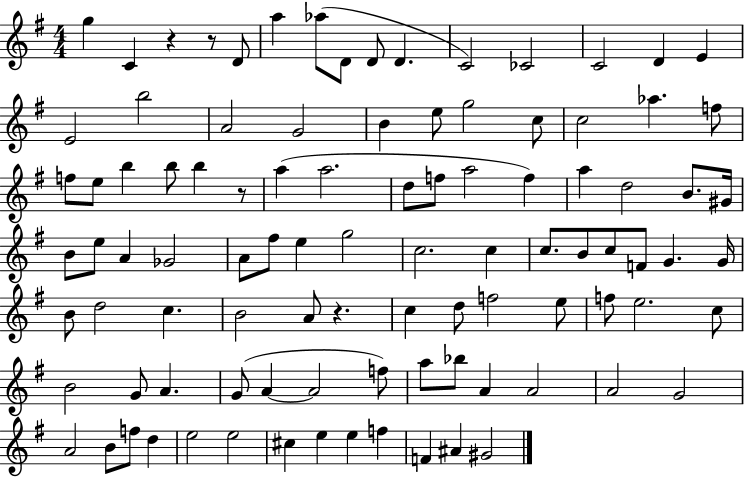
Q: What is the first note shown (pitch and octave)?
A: G5